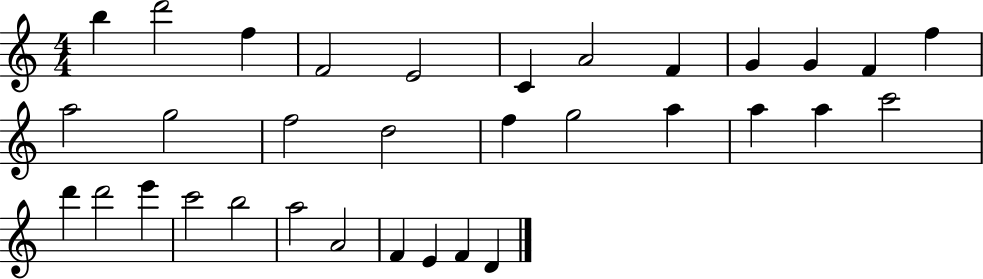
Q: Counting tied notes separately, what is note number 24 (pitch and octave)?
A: D6